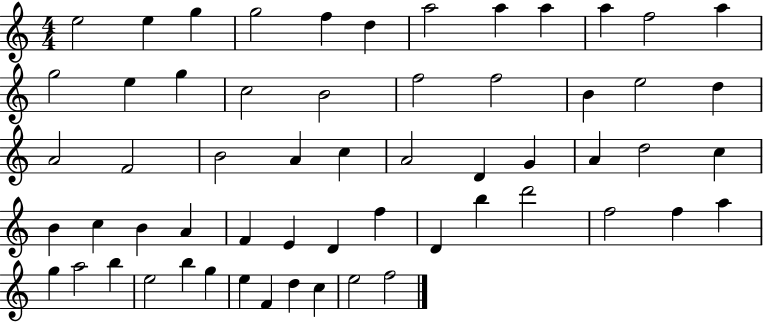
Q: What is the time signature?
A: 4/4